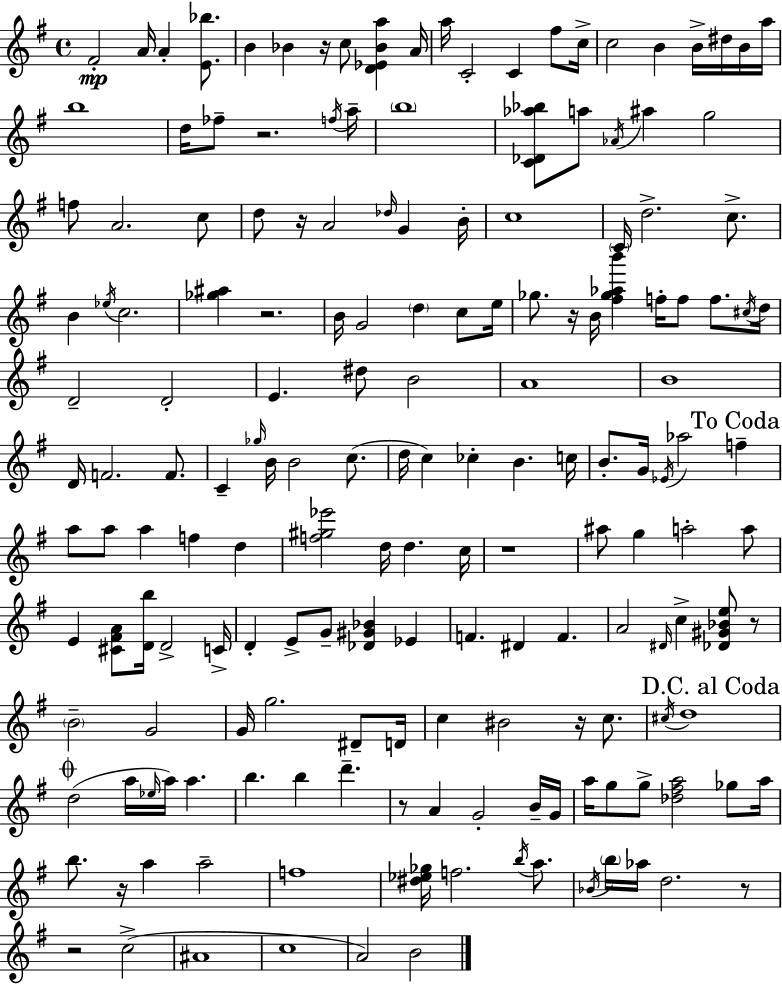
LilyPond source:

{
  \clef treble
  \time 4/4
  \defaultTimeSignature
  \key g \major
  fis'2-.\mp a'16 a'4-. <e' bes''>8. | b'4 bes'4 r16 c''8 <d' ees' bes' a''>4 a'16 | a''16 c'2-. c'4 fis''8 c''16-> | c''2 b'4 b'16-> dis''16 b'16 a''16 | \break b''1 | d''16 fes''8-- r2. \acciaccatura { f''16 } a''16-- | \parenthesize b''1 | <c' des' aes'' bes''>8 a''8 \acciaccatura { aes'16 } ais''4 g''2 | \break f''8 a'2. c''8 | d''8 r16 a'2 \grace { des''16 } g'4 b'16-. | c''1 | \parenthesize c'16 d''2.-> c''8.-> | \break b'4 \acciaccatura { ees''16 } c''2. | <ges'' ais''>4 r2. | b'16 g'2 \parenthesize d''4 c''8 e''16 | ges''8. r16 b'16 <fis'' ges'' aes'' b'''>4 f''16-. f''8 f''8. \acciaccatura { cis''16 } d''16 | \break d'2-- d'2-. | e'4. dis''8 b'2 | a'1 | b'1 | \break d'16 f'2. f'8. | c'4-- \grace { ges''16 } b'16 b'2 c''8.( | d''16 c''4) ces''4-. b'4. c''16 | b'8.-. g'16 \acciaccatura { ees'16 } aes''2 f''4-- | \break \once \override Score.RehearsalMark.break-visibility = #begin-of-line-invisible \once \override Score.RehearsalMark.self-alignment-X = #RIGHT \mark "To Coda" a''8 a''8 a''4 f''4 d''4 | <f'' gis'' ees'''>2 d''16 d''4. c''16 | r1 | ais''8 g''4 a''2-. a''8 | \break e'4 <cis' fis' a'>8 <d' b''>16 d'2-> c'16-> | d'4-. e'8-> g'8-- <des' gis' bes'>4 ees'4 | f'4. dis'4 f'4. | a'2 \grace { dis'16 } c''4-> <des' gis' bes' e''>8 r8 | \break \parenthesize b'2-- g'2 | g'16 g''2. dis'8-- d'16 | c''4 bis'2 r16 c''8. | \acciaccatura { cis''16 } d''1 | \break \once \override Score.RehearsalMark.break-visibility = #begin-of-line-invisible \once \override Score.RehearsalMark.self-alignment-X = #RIGHT \mark "D.C. al Coda" <>^\markup { \musicglyph "scripts.coda" } d''2( a''16 \grace { ees''16 } a''16) a''4. | b''4. b''4 d'''4.-- | r8 a'4 g'2-. b'16-- g'16 | a''16 g''8 g''8-> <des'' fis'' a''>2 ges''8 a''16 | \break b''8. r16 a''4 a''2-- | f''1 | <dis'' ees'' ges''>16 f''2. \acciaccatura { b''16 } a''8. | \acciaccatura { bes'16 } \parenthesize b''16 aes''16 d''2. r8 | \break r2 c''2->( | ais'1 | c''1 | a'2) b'2 | \break \bar "|."
}